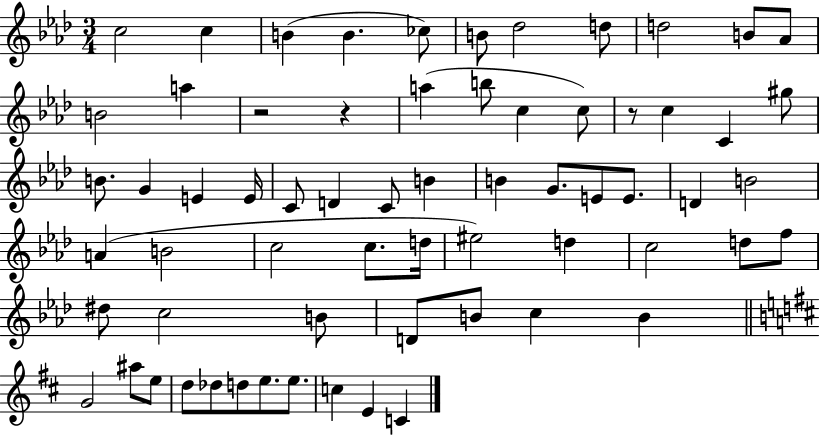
X:1
T:
M:3/4
L:1/8
K:Ab
c4 c2 | (=B2 =B3 _c) | =B d4 =d | =d4 =B A |
=B4 =a2 | z4 z2 | (=a2 =b c2 c) | z c2 C2 ^g |
=B3/2 G2 =E2 =E/2 | C =D2 C =B2 | =B2 G3/2 =E =E3/2 | =D2 =B4 |
(=A2 =B4 | c4 c3/2 =d/2 | ^e4) =d2 | c4 =d f |
^d c4 =B | =D =B c2 =B2 ||
K:D
G4 ^a e | d _d =d e3/2 e3/2 | =c2 E2 =C2 |]